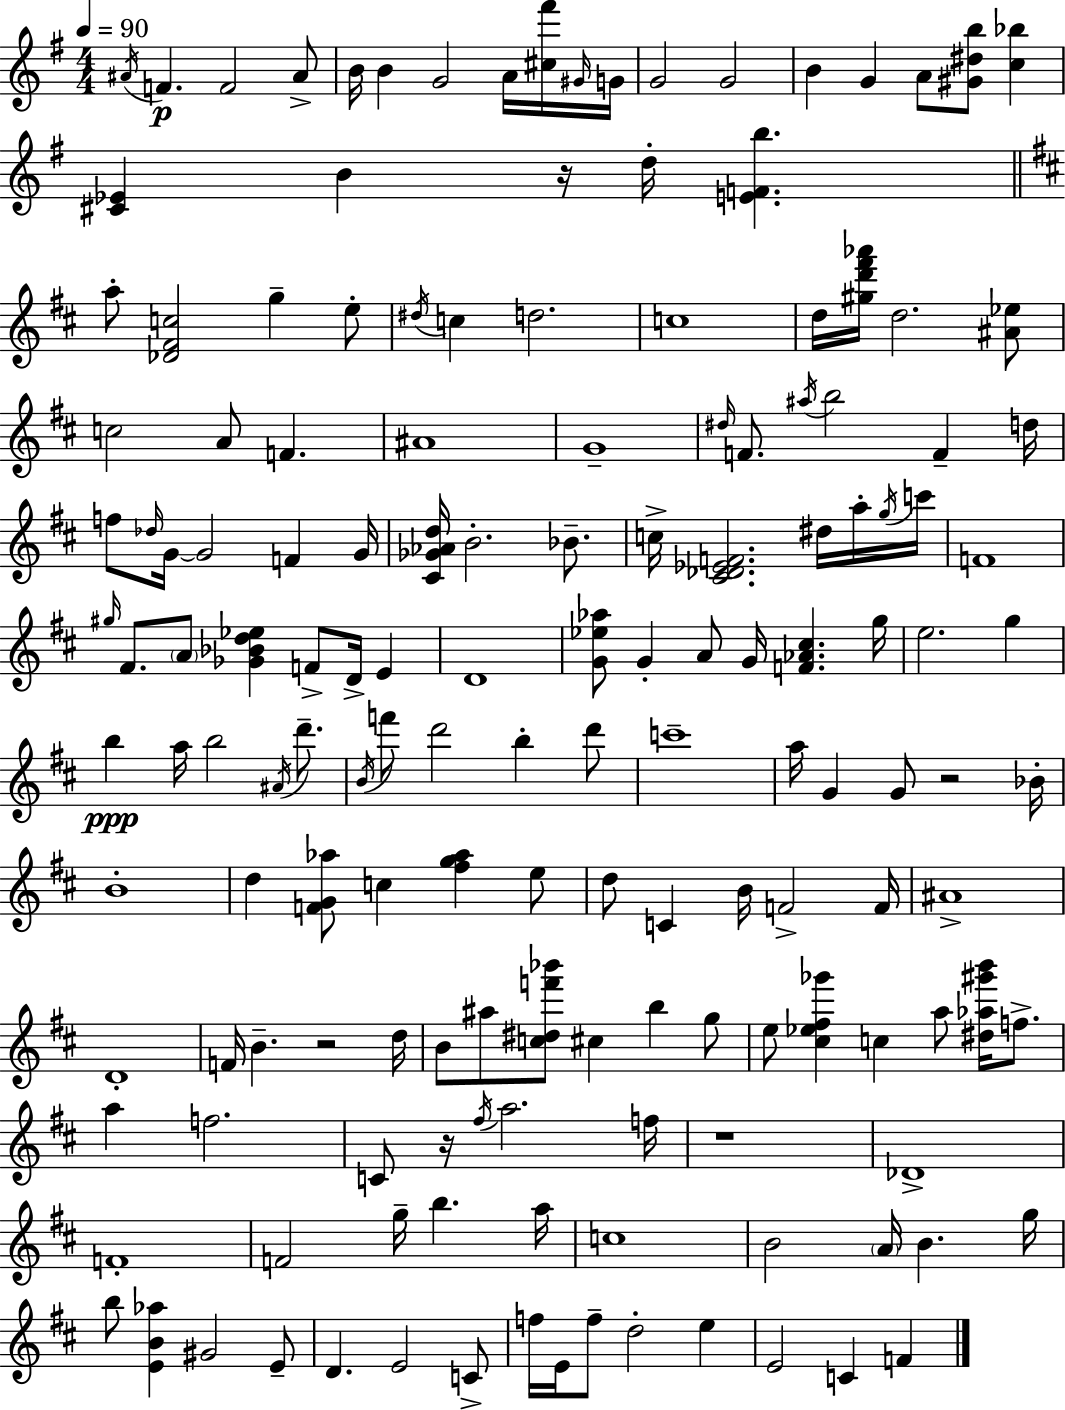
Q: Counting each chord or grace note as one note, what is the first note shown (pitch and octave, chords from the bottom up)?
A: A#4